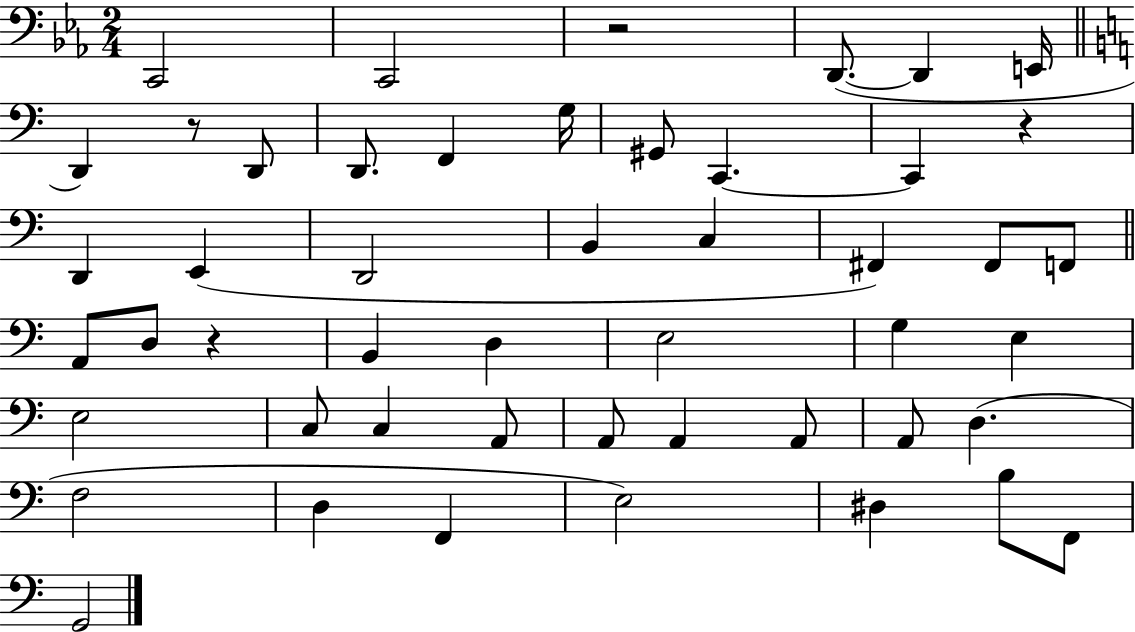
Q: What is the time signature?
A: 2/4